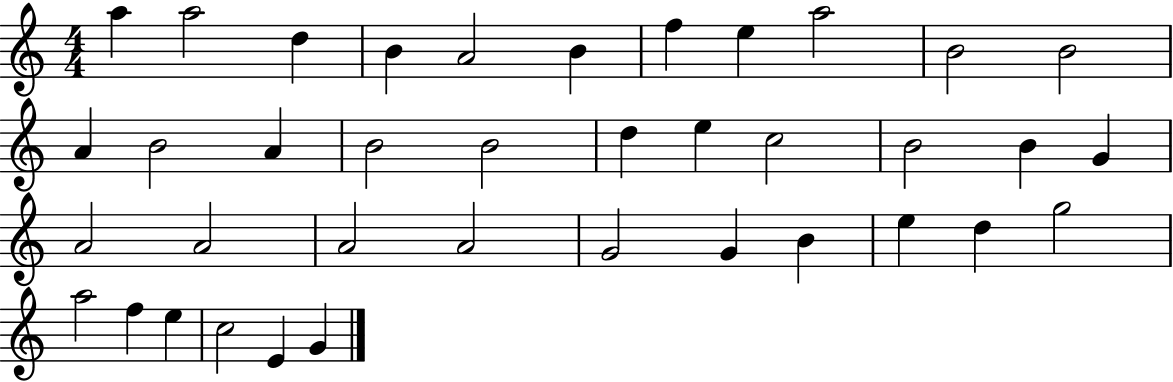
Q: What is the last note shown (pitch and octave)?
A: G4